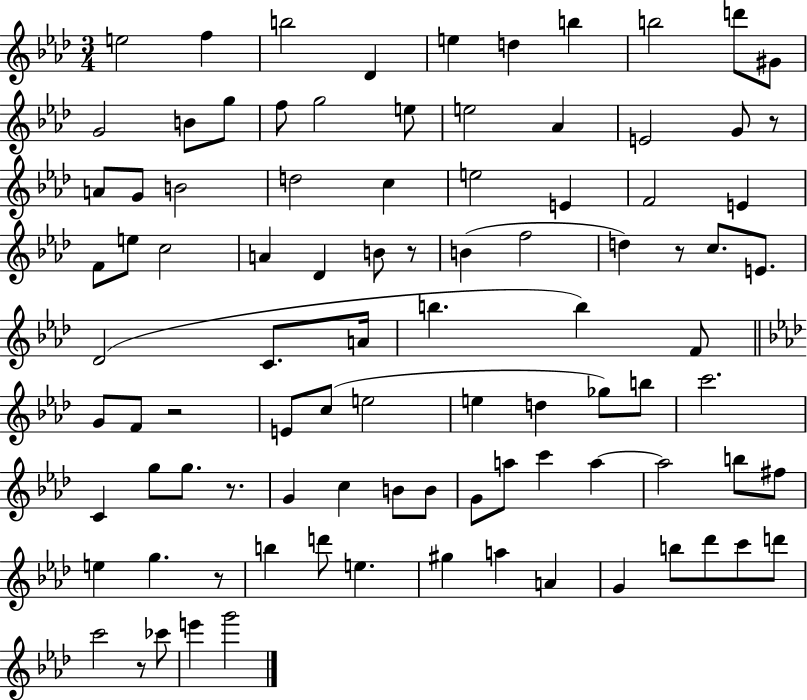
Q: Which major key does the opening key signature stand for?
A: Ab major